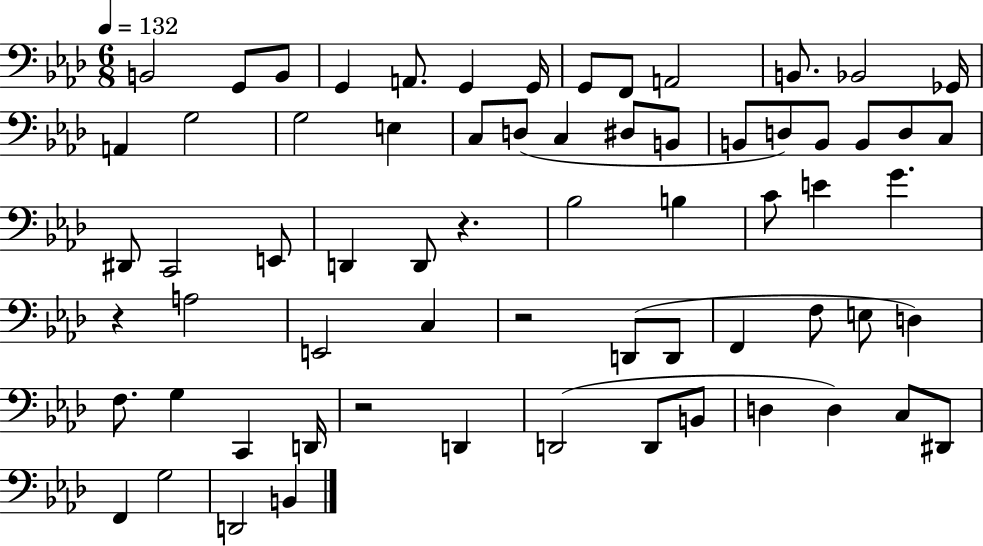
{
  \clef bass
  \numericTimeSignature
  \time 6/8
  \key aes \major
  \tempo 4 = 132
  b,2 g,8 b,8 | g,4 a,8. g,4 g,16 | g,8 f,8 a,2 | b,8. bes,2 ges,16 | \break a,4 g2 | g2 e4 | c8 d8( c4 dis8 b,8 | b,8 d8) b,8 b,8 d8 c8 | \break dis,8 c,2 e,8 | d,4 d,8 r4. | bes2 b4 | c'8 e'4 g'4. | \break r4 a2 | e,2 c4 | r2 d,8( d,8 | f,4 f8 e8 d4) | \break f8. g4 c,4 d,16 | r2 d,4 | d,2( d,8 b,8 | d4 d4) c8 dis,8 | \break f,4 g2 | d,2 b,4 | \bar "|."
}